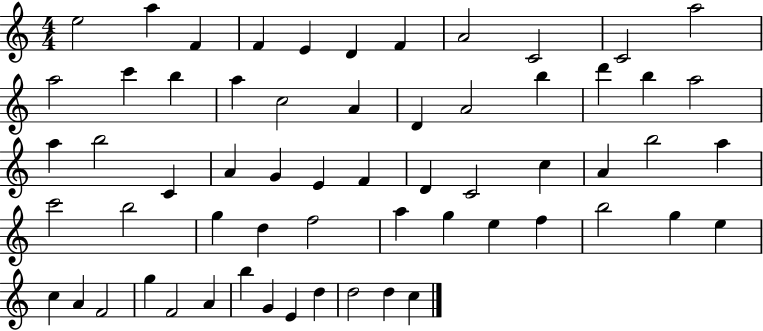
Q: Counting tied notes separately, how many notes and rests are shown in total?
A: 61